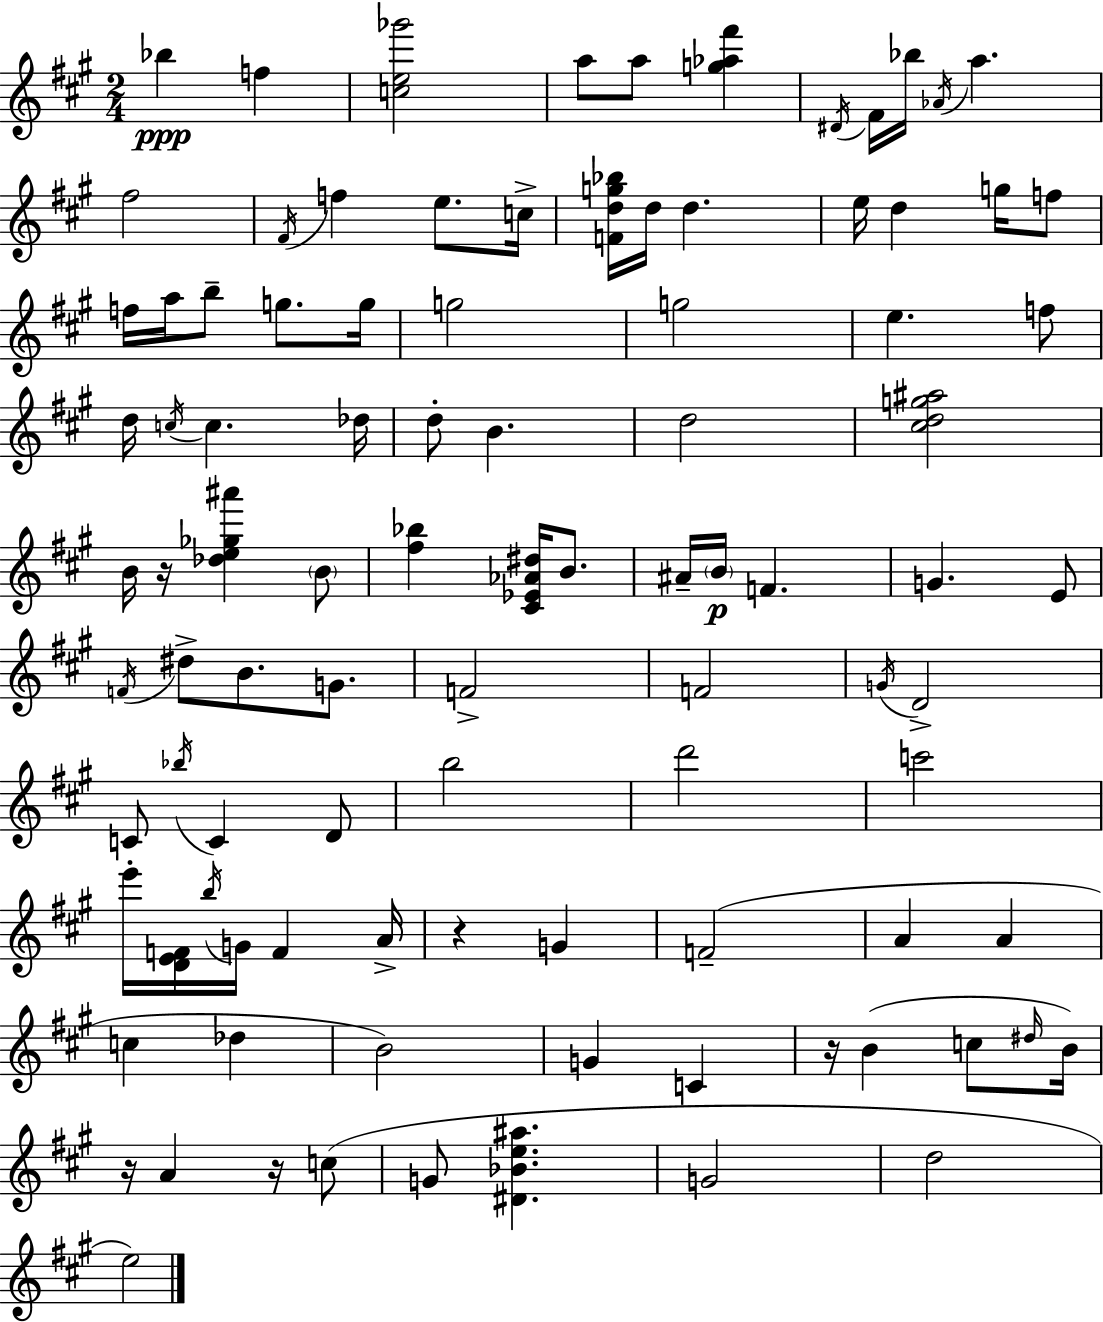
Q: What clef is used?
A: treble